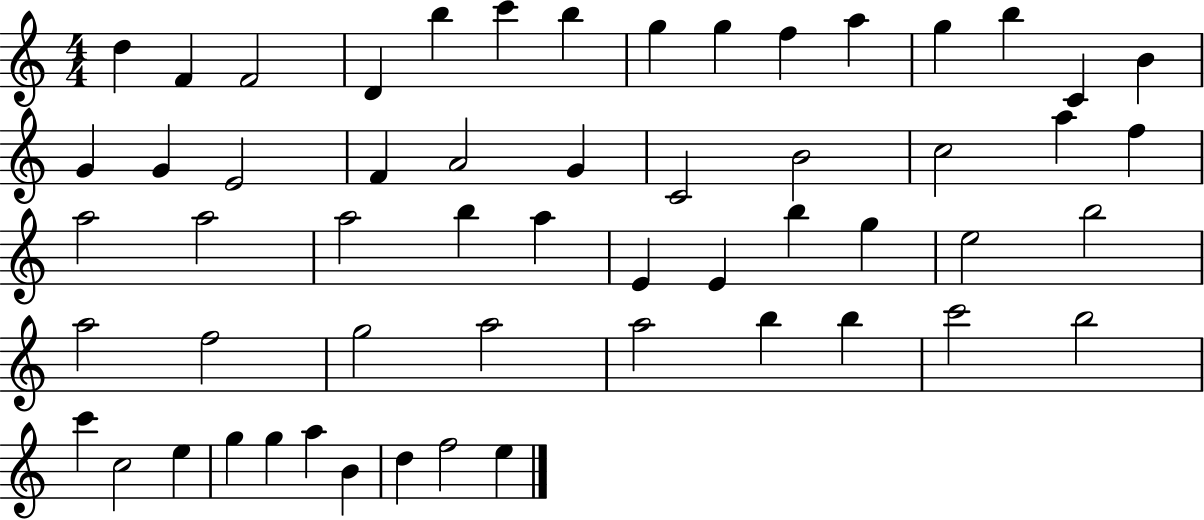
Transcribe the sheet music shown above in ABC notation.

X:1
T:
M:4/4
L:1/8
K:C
d2 F2 F4 | D2 b2 c'2 b2 | g2 g2 f2 a2 | g2 b2 C2 B2 |
G2 G2 E4 | F2 A4 G2 | C4 B4 | c4 a2 f2 |
a4 a4 | a4 b2 a2 | E2 E2 b2 g2 | e4 b4 |
a4 f4 | g4 a4 | a4 b2 b2 | c'4 b4 |
c'2 c4 e2 | g2 g2 a2 B2 | d2 f4 e2 |]